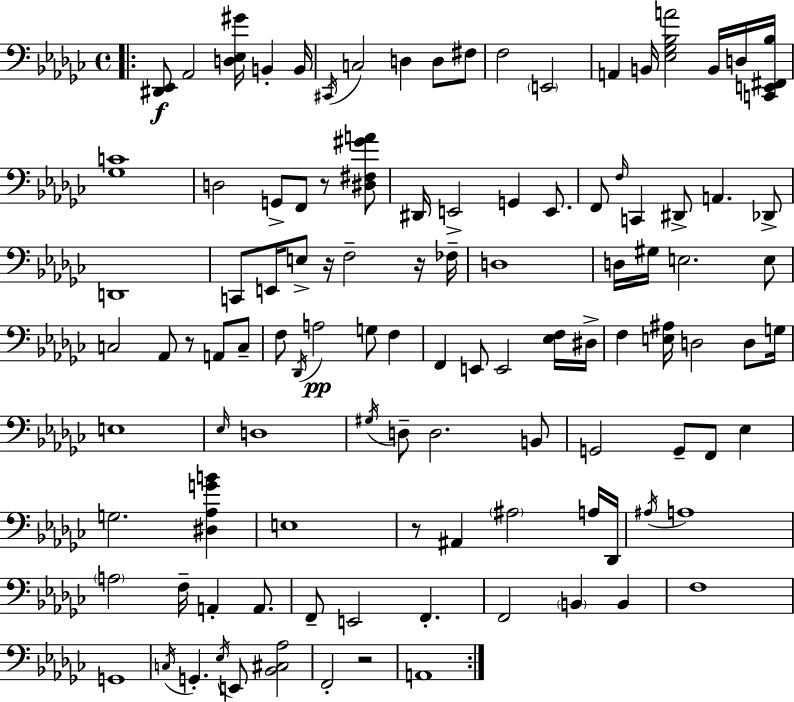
{
  \clef bass
  \time 4/4
  \defaultTimeSignature
  \key ees \minor
  \repeat volta 2 { \bar ".|:" <dis, ees,>8\f aes,2 <d ees gis'>16 b,4-. b,16 | \acciaccatura { cis,16 } c2 d4 d8 fis8 | f2 \parenthesize e,2 | a,4 b,16 <ees ges bes a'>2 b,16 d16 <c, e, fis, bes>16 | \break <ges c'>1 | d2 g,8-> f,8 r8 <dis fis gis' a'>8 | dis,16 e,2-> g,4 e,8. | f,8 \grace { f16 } c,4 dis,8-> a,4. des,8-> | \break d,1 | c,8 e,16 e8-> r16 f2-- r16 fes16-- | d1 | d16 gis16 e2. e8 | \break c2 aes,8 r8 a,8 c8-- | f8 \acciaccatura { des,16 } a2\pp g8 f4 | f,4 e,8 e,2 <ees f>16 dis16-> | f4 <e ais>16 d2 d8 g16 | \break e1 | \grace { ees16 } d1 | \acciaccatura { gis16 } d8-- d2. b,8 | g,2 g,8-- f,8 ees4 | \break g2. <dis aes g' b'>4 | e1 | r8 ais,4 \parenthesize ais2 a16 des,16 | \acciaccatura { ais16 } a1 | \break \parenthesize a2 f16-- a,4-. a,8. | f,8-- e,2 f,4.-. | f,2 \parenthesize b,4 b,4 | f1 | \break g,1 | \acciaccatura { c16 } g,4.-. \acciaccatura { ees16 } e,8 <bes, cis aes>2 | f,2-. r2 | a,1 | \break }
}